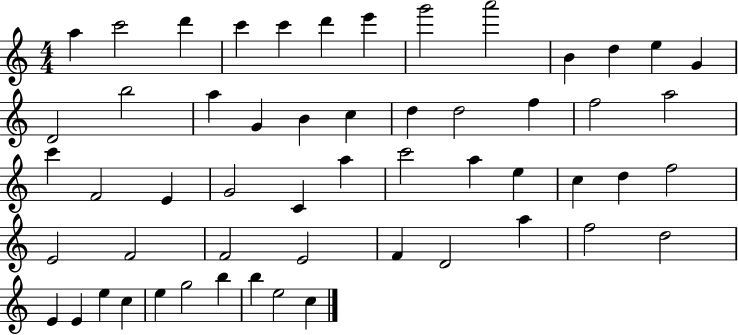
A5/q C6/h D6/q C6/q C6/q D6/q E6/q G6/h A6/h B4/q D5/q E5/q G4/q D4/h B5/h A5/q G4/q B4/q C5/q D5/q D5/h F5/q F5/h A5/h C6/q F4/h E4/q G4/h C4/q A5/q C6/h A5/q E5/q C5/q D5/q F5/h E4/h F4/h F4/h E4/h F4/q D4/h A5/q F5/h D5/h E4/q E4/q E5/q C5/q E5/q G5/h B5/q B5/q E5/h C5/q